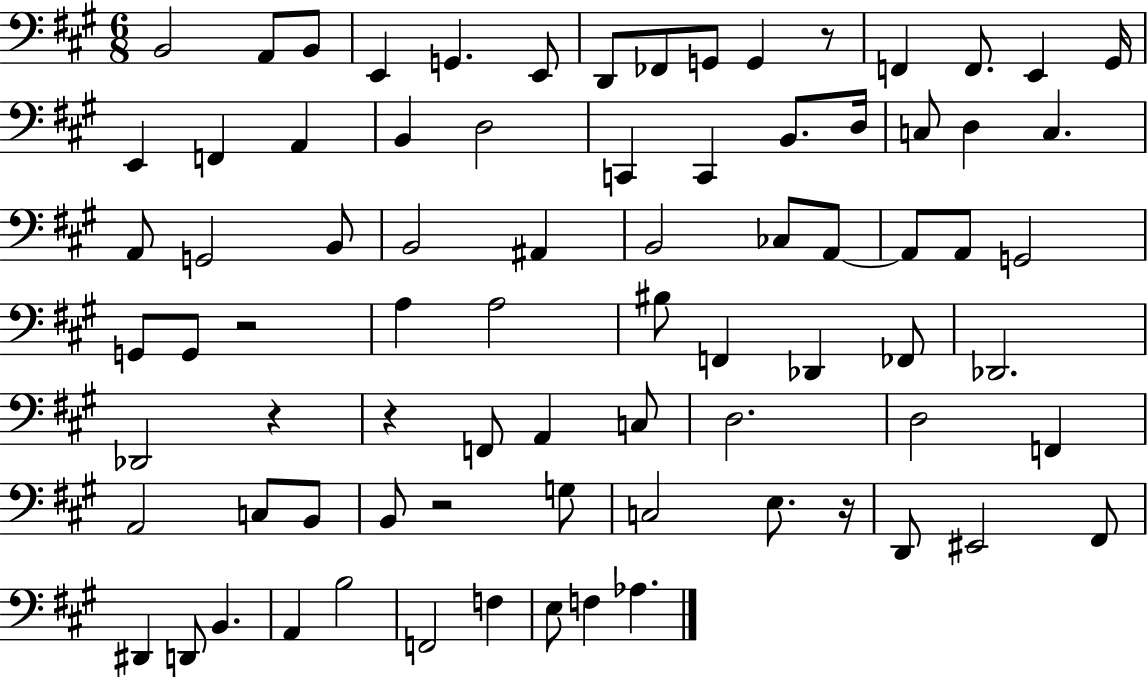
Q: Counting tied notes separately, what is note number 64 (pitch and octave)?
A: D#2